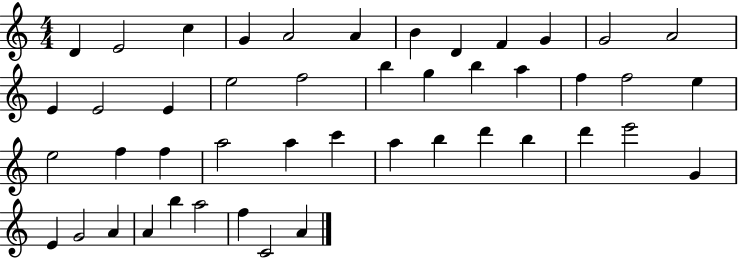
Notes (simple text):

D4/q E4/h C5/q G4/q A4/h A4/q B4/q D4/q F4/q G4/q G4/h A4/h E4/q E4/h E4/q E5/h F5/h B5/q G5/q B5/q A5/q F5/q F5/h E5/q E5/h F5/q F5/q A5/h A5/q C6/q A5/q B5/q D6/q B5/q D6/q E6/h G4/q E4/q G4/h A4/q A4/q B5/q A5/h F5/q C4/h A4/q